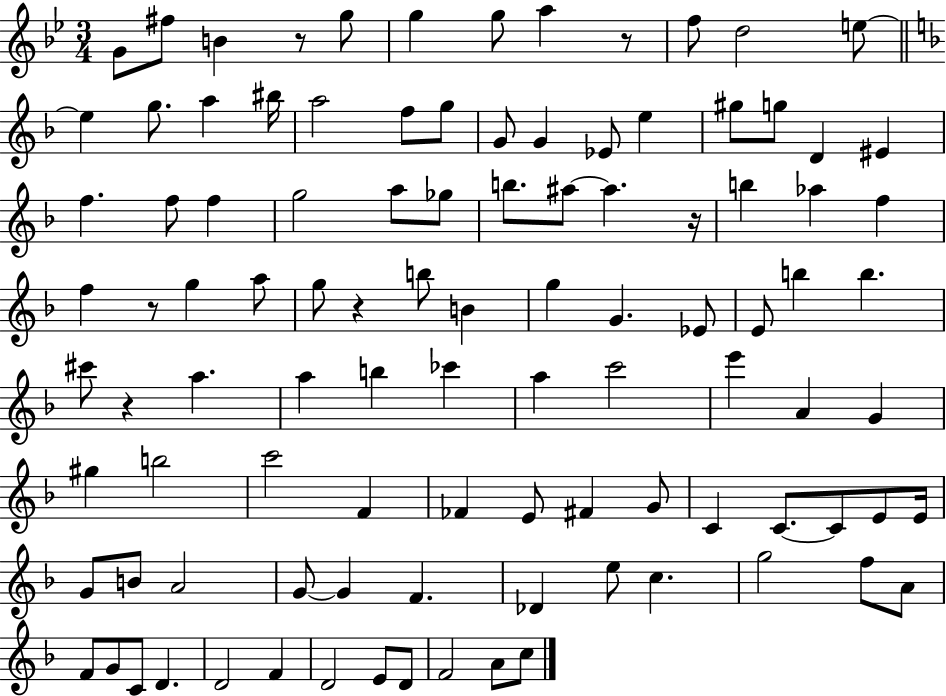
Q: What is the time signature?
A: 3/4